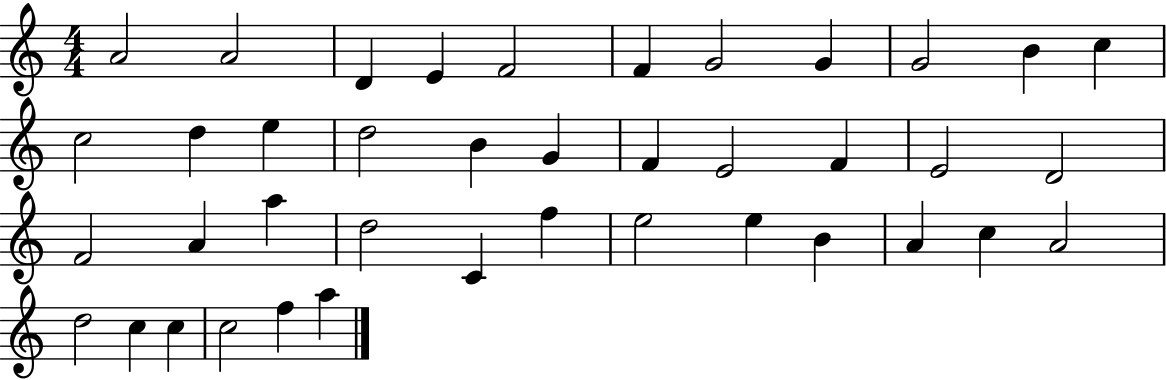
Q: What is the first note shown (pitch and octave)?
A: A4